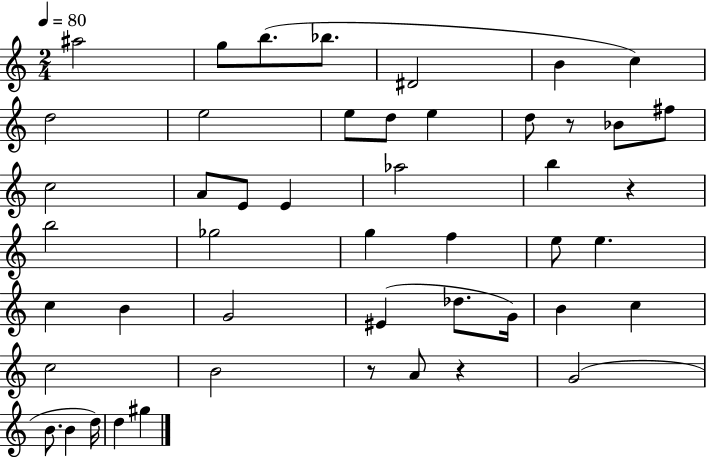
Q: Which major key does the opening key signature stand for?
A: C major